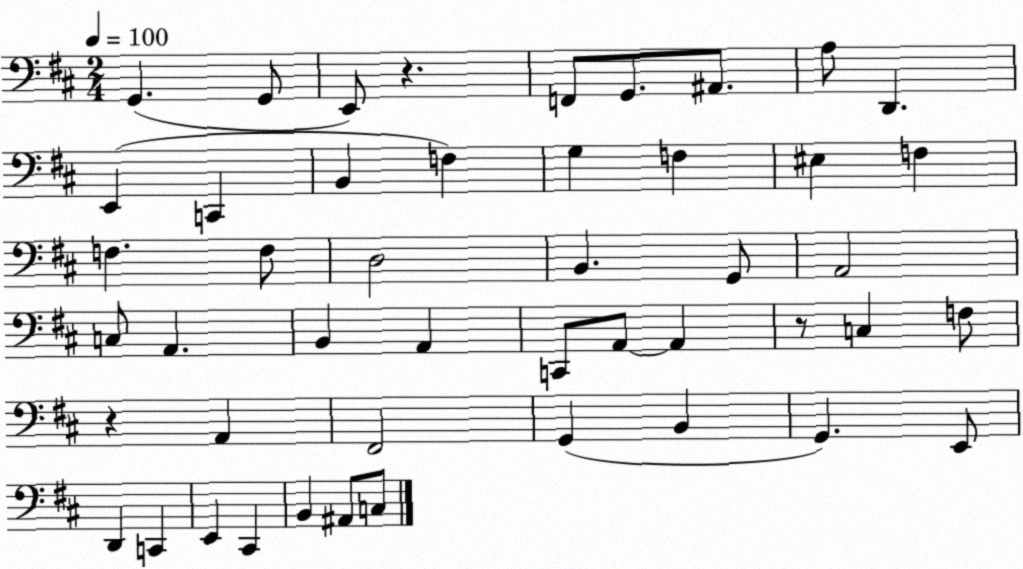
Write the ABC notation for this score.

X:1
T:
M:2/4
L:1/8
Q:1/4=100
K:D clef=bass
(G,,3 G,, | E,,) z3 | =F,, G,,3/2 ^A,,3/2 | A, D,,3 |
(E,,2 =C,,2 | B,,2 =F,2) | G,2 =F,2 | ^E,2 =F,2 |
=F,3 =F, | D,4 | B,,3 G,, | A,,4 |
=C, A,,3 | B,,2 A,,2 | =C,, A,,- A,,2 | z =C,2 =F, |
z2 A,,2 | F,,4 | (G,,2 B,,2 | G,,3) E,, |
D,,2 =C,,2 | E,,2 C,,2 | B,,2 ^A,, =C, |]